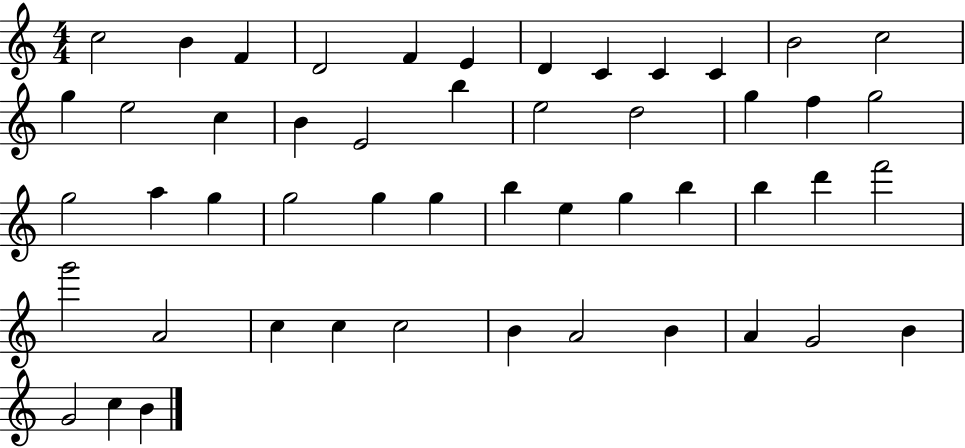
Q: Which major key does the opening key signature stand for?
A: C major